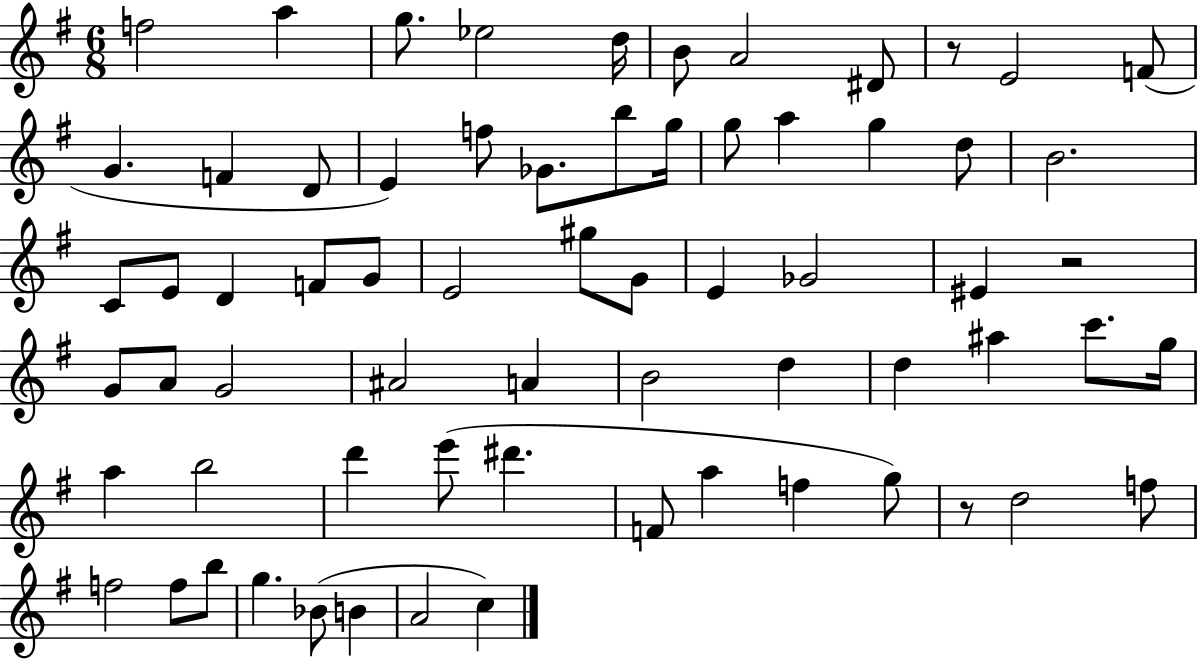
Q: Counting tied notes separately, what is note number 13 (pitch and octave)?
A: D4